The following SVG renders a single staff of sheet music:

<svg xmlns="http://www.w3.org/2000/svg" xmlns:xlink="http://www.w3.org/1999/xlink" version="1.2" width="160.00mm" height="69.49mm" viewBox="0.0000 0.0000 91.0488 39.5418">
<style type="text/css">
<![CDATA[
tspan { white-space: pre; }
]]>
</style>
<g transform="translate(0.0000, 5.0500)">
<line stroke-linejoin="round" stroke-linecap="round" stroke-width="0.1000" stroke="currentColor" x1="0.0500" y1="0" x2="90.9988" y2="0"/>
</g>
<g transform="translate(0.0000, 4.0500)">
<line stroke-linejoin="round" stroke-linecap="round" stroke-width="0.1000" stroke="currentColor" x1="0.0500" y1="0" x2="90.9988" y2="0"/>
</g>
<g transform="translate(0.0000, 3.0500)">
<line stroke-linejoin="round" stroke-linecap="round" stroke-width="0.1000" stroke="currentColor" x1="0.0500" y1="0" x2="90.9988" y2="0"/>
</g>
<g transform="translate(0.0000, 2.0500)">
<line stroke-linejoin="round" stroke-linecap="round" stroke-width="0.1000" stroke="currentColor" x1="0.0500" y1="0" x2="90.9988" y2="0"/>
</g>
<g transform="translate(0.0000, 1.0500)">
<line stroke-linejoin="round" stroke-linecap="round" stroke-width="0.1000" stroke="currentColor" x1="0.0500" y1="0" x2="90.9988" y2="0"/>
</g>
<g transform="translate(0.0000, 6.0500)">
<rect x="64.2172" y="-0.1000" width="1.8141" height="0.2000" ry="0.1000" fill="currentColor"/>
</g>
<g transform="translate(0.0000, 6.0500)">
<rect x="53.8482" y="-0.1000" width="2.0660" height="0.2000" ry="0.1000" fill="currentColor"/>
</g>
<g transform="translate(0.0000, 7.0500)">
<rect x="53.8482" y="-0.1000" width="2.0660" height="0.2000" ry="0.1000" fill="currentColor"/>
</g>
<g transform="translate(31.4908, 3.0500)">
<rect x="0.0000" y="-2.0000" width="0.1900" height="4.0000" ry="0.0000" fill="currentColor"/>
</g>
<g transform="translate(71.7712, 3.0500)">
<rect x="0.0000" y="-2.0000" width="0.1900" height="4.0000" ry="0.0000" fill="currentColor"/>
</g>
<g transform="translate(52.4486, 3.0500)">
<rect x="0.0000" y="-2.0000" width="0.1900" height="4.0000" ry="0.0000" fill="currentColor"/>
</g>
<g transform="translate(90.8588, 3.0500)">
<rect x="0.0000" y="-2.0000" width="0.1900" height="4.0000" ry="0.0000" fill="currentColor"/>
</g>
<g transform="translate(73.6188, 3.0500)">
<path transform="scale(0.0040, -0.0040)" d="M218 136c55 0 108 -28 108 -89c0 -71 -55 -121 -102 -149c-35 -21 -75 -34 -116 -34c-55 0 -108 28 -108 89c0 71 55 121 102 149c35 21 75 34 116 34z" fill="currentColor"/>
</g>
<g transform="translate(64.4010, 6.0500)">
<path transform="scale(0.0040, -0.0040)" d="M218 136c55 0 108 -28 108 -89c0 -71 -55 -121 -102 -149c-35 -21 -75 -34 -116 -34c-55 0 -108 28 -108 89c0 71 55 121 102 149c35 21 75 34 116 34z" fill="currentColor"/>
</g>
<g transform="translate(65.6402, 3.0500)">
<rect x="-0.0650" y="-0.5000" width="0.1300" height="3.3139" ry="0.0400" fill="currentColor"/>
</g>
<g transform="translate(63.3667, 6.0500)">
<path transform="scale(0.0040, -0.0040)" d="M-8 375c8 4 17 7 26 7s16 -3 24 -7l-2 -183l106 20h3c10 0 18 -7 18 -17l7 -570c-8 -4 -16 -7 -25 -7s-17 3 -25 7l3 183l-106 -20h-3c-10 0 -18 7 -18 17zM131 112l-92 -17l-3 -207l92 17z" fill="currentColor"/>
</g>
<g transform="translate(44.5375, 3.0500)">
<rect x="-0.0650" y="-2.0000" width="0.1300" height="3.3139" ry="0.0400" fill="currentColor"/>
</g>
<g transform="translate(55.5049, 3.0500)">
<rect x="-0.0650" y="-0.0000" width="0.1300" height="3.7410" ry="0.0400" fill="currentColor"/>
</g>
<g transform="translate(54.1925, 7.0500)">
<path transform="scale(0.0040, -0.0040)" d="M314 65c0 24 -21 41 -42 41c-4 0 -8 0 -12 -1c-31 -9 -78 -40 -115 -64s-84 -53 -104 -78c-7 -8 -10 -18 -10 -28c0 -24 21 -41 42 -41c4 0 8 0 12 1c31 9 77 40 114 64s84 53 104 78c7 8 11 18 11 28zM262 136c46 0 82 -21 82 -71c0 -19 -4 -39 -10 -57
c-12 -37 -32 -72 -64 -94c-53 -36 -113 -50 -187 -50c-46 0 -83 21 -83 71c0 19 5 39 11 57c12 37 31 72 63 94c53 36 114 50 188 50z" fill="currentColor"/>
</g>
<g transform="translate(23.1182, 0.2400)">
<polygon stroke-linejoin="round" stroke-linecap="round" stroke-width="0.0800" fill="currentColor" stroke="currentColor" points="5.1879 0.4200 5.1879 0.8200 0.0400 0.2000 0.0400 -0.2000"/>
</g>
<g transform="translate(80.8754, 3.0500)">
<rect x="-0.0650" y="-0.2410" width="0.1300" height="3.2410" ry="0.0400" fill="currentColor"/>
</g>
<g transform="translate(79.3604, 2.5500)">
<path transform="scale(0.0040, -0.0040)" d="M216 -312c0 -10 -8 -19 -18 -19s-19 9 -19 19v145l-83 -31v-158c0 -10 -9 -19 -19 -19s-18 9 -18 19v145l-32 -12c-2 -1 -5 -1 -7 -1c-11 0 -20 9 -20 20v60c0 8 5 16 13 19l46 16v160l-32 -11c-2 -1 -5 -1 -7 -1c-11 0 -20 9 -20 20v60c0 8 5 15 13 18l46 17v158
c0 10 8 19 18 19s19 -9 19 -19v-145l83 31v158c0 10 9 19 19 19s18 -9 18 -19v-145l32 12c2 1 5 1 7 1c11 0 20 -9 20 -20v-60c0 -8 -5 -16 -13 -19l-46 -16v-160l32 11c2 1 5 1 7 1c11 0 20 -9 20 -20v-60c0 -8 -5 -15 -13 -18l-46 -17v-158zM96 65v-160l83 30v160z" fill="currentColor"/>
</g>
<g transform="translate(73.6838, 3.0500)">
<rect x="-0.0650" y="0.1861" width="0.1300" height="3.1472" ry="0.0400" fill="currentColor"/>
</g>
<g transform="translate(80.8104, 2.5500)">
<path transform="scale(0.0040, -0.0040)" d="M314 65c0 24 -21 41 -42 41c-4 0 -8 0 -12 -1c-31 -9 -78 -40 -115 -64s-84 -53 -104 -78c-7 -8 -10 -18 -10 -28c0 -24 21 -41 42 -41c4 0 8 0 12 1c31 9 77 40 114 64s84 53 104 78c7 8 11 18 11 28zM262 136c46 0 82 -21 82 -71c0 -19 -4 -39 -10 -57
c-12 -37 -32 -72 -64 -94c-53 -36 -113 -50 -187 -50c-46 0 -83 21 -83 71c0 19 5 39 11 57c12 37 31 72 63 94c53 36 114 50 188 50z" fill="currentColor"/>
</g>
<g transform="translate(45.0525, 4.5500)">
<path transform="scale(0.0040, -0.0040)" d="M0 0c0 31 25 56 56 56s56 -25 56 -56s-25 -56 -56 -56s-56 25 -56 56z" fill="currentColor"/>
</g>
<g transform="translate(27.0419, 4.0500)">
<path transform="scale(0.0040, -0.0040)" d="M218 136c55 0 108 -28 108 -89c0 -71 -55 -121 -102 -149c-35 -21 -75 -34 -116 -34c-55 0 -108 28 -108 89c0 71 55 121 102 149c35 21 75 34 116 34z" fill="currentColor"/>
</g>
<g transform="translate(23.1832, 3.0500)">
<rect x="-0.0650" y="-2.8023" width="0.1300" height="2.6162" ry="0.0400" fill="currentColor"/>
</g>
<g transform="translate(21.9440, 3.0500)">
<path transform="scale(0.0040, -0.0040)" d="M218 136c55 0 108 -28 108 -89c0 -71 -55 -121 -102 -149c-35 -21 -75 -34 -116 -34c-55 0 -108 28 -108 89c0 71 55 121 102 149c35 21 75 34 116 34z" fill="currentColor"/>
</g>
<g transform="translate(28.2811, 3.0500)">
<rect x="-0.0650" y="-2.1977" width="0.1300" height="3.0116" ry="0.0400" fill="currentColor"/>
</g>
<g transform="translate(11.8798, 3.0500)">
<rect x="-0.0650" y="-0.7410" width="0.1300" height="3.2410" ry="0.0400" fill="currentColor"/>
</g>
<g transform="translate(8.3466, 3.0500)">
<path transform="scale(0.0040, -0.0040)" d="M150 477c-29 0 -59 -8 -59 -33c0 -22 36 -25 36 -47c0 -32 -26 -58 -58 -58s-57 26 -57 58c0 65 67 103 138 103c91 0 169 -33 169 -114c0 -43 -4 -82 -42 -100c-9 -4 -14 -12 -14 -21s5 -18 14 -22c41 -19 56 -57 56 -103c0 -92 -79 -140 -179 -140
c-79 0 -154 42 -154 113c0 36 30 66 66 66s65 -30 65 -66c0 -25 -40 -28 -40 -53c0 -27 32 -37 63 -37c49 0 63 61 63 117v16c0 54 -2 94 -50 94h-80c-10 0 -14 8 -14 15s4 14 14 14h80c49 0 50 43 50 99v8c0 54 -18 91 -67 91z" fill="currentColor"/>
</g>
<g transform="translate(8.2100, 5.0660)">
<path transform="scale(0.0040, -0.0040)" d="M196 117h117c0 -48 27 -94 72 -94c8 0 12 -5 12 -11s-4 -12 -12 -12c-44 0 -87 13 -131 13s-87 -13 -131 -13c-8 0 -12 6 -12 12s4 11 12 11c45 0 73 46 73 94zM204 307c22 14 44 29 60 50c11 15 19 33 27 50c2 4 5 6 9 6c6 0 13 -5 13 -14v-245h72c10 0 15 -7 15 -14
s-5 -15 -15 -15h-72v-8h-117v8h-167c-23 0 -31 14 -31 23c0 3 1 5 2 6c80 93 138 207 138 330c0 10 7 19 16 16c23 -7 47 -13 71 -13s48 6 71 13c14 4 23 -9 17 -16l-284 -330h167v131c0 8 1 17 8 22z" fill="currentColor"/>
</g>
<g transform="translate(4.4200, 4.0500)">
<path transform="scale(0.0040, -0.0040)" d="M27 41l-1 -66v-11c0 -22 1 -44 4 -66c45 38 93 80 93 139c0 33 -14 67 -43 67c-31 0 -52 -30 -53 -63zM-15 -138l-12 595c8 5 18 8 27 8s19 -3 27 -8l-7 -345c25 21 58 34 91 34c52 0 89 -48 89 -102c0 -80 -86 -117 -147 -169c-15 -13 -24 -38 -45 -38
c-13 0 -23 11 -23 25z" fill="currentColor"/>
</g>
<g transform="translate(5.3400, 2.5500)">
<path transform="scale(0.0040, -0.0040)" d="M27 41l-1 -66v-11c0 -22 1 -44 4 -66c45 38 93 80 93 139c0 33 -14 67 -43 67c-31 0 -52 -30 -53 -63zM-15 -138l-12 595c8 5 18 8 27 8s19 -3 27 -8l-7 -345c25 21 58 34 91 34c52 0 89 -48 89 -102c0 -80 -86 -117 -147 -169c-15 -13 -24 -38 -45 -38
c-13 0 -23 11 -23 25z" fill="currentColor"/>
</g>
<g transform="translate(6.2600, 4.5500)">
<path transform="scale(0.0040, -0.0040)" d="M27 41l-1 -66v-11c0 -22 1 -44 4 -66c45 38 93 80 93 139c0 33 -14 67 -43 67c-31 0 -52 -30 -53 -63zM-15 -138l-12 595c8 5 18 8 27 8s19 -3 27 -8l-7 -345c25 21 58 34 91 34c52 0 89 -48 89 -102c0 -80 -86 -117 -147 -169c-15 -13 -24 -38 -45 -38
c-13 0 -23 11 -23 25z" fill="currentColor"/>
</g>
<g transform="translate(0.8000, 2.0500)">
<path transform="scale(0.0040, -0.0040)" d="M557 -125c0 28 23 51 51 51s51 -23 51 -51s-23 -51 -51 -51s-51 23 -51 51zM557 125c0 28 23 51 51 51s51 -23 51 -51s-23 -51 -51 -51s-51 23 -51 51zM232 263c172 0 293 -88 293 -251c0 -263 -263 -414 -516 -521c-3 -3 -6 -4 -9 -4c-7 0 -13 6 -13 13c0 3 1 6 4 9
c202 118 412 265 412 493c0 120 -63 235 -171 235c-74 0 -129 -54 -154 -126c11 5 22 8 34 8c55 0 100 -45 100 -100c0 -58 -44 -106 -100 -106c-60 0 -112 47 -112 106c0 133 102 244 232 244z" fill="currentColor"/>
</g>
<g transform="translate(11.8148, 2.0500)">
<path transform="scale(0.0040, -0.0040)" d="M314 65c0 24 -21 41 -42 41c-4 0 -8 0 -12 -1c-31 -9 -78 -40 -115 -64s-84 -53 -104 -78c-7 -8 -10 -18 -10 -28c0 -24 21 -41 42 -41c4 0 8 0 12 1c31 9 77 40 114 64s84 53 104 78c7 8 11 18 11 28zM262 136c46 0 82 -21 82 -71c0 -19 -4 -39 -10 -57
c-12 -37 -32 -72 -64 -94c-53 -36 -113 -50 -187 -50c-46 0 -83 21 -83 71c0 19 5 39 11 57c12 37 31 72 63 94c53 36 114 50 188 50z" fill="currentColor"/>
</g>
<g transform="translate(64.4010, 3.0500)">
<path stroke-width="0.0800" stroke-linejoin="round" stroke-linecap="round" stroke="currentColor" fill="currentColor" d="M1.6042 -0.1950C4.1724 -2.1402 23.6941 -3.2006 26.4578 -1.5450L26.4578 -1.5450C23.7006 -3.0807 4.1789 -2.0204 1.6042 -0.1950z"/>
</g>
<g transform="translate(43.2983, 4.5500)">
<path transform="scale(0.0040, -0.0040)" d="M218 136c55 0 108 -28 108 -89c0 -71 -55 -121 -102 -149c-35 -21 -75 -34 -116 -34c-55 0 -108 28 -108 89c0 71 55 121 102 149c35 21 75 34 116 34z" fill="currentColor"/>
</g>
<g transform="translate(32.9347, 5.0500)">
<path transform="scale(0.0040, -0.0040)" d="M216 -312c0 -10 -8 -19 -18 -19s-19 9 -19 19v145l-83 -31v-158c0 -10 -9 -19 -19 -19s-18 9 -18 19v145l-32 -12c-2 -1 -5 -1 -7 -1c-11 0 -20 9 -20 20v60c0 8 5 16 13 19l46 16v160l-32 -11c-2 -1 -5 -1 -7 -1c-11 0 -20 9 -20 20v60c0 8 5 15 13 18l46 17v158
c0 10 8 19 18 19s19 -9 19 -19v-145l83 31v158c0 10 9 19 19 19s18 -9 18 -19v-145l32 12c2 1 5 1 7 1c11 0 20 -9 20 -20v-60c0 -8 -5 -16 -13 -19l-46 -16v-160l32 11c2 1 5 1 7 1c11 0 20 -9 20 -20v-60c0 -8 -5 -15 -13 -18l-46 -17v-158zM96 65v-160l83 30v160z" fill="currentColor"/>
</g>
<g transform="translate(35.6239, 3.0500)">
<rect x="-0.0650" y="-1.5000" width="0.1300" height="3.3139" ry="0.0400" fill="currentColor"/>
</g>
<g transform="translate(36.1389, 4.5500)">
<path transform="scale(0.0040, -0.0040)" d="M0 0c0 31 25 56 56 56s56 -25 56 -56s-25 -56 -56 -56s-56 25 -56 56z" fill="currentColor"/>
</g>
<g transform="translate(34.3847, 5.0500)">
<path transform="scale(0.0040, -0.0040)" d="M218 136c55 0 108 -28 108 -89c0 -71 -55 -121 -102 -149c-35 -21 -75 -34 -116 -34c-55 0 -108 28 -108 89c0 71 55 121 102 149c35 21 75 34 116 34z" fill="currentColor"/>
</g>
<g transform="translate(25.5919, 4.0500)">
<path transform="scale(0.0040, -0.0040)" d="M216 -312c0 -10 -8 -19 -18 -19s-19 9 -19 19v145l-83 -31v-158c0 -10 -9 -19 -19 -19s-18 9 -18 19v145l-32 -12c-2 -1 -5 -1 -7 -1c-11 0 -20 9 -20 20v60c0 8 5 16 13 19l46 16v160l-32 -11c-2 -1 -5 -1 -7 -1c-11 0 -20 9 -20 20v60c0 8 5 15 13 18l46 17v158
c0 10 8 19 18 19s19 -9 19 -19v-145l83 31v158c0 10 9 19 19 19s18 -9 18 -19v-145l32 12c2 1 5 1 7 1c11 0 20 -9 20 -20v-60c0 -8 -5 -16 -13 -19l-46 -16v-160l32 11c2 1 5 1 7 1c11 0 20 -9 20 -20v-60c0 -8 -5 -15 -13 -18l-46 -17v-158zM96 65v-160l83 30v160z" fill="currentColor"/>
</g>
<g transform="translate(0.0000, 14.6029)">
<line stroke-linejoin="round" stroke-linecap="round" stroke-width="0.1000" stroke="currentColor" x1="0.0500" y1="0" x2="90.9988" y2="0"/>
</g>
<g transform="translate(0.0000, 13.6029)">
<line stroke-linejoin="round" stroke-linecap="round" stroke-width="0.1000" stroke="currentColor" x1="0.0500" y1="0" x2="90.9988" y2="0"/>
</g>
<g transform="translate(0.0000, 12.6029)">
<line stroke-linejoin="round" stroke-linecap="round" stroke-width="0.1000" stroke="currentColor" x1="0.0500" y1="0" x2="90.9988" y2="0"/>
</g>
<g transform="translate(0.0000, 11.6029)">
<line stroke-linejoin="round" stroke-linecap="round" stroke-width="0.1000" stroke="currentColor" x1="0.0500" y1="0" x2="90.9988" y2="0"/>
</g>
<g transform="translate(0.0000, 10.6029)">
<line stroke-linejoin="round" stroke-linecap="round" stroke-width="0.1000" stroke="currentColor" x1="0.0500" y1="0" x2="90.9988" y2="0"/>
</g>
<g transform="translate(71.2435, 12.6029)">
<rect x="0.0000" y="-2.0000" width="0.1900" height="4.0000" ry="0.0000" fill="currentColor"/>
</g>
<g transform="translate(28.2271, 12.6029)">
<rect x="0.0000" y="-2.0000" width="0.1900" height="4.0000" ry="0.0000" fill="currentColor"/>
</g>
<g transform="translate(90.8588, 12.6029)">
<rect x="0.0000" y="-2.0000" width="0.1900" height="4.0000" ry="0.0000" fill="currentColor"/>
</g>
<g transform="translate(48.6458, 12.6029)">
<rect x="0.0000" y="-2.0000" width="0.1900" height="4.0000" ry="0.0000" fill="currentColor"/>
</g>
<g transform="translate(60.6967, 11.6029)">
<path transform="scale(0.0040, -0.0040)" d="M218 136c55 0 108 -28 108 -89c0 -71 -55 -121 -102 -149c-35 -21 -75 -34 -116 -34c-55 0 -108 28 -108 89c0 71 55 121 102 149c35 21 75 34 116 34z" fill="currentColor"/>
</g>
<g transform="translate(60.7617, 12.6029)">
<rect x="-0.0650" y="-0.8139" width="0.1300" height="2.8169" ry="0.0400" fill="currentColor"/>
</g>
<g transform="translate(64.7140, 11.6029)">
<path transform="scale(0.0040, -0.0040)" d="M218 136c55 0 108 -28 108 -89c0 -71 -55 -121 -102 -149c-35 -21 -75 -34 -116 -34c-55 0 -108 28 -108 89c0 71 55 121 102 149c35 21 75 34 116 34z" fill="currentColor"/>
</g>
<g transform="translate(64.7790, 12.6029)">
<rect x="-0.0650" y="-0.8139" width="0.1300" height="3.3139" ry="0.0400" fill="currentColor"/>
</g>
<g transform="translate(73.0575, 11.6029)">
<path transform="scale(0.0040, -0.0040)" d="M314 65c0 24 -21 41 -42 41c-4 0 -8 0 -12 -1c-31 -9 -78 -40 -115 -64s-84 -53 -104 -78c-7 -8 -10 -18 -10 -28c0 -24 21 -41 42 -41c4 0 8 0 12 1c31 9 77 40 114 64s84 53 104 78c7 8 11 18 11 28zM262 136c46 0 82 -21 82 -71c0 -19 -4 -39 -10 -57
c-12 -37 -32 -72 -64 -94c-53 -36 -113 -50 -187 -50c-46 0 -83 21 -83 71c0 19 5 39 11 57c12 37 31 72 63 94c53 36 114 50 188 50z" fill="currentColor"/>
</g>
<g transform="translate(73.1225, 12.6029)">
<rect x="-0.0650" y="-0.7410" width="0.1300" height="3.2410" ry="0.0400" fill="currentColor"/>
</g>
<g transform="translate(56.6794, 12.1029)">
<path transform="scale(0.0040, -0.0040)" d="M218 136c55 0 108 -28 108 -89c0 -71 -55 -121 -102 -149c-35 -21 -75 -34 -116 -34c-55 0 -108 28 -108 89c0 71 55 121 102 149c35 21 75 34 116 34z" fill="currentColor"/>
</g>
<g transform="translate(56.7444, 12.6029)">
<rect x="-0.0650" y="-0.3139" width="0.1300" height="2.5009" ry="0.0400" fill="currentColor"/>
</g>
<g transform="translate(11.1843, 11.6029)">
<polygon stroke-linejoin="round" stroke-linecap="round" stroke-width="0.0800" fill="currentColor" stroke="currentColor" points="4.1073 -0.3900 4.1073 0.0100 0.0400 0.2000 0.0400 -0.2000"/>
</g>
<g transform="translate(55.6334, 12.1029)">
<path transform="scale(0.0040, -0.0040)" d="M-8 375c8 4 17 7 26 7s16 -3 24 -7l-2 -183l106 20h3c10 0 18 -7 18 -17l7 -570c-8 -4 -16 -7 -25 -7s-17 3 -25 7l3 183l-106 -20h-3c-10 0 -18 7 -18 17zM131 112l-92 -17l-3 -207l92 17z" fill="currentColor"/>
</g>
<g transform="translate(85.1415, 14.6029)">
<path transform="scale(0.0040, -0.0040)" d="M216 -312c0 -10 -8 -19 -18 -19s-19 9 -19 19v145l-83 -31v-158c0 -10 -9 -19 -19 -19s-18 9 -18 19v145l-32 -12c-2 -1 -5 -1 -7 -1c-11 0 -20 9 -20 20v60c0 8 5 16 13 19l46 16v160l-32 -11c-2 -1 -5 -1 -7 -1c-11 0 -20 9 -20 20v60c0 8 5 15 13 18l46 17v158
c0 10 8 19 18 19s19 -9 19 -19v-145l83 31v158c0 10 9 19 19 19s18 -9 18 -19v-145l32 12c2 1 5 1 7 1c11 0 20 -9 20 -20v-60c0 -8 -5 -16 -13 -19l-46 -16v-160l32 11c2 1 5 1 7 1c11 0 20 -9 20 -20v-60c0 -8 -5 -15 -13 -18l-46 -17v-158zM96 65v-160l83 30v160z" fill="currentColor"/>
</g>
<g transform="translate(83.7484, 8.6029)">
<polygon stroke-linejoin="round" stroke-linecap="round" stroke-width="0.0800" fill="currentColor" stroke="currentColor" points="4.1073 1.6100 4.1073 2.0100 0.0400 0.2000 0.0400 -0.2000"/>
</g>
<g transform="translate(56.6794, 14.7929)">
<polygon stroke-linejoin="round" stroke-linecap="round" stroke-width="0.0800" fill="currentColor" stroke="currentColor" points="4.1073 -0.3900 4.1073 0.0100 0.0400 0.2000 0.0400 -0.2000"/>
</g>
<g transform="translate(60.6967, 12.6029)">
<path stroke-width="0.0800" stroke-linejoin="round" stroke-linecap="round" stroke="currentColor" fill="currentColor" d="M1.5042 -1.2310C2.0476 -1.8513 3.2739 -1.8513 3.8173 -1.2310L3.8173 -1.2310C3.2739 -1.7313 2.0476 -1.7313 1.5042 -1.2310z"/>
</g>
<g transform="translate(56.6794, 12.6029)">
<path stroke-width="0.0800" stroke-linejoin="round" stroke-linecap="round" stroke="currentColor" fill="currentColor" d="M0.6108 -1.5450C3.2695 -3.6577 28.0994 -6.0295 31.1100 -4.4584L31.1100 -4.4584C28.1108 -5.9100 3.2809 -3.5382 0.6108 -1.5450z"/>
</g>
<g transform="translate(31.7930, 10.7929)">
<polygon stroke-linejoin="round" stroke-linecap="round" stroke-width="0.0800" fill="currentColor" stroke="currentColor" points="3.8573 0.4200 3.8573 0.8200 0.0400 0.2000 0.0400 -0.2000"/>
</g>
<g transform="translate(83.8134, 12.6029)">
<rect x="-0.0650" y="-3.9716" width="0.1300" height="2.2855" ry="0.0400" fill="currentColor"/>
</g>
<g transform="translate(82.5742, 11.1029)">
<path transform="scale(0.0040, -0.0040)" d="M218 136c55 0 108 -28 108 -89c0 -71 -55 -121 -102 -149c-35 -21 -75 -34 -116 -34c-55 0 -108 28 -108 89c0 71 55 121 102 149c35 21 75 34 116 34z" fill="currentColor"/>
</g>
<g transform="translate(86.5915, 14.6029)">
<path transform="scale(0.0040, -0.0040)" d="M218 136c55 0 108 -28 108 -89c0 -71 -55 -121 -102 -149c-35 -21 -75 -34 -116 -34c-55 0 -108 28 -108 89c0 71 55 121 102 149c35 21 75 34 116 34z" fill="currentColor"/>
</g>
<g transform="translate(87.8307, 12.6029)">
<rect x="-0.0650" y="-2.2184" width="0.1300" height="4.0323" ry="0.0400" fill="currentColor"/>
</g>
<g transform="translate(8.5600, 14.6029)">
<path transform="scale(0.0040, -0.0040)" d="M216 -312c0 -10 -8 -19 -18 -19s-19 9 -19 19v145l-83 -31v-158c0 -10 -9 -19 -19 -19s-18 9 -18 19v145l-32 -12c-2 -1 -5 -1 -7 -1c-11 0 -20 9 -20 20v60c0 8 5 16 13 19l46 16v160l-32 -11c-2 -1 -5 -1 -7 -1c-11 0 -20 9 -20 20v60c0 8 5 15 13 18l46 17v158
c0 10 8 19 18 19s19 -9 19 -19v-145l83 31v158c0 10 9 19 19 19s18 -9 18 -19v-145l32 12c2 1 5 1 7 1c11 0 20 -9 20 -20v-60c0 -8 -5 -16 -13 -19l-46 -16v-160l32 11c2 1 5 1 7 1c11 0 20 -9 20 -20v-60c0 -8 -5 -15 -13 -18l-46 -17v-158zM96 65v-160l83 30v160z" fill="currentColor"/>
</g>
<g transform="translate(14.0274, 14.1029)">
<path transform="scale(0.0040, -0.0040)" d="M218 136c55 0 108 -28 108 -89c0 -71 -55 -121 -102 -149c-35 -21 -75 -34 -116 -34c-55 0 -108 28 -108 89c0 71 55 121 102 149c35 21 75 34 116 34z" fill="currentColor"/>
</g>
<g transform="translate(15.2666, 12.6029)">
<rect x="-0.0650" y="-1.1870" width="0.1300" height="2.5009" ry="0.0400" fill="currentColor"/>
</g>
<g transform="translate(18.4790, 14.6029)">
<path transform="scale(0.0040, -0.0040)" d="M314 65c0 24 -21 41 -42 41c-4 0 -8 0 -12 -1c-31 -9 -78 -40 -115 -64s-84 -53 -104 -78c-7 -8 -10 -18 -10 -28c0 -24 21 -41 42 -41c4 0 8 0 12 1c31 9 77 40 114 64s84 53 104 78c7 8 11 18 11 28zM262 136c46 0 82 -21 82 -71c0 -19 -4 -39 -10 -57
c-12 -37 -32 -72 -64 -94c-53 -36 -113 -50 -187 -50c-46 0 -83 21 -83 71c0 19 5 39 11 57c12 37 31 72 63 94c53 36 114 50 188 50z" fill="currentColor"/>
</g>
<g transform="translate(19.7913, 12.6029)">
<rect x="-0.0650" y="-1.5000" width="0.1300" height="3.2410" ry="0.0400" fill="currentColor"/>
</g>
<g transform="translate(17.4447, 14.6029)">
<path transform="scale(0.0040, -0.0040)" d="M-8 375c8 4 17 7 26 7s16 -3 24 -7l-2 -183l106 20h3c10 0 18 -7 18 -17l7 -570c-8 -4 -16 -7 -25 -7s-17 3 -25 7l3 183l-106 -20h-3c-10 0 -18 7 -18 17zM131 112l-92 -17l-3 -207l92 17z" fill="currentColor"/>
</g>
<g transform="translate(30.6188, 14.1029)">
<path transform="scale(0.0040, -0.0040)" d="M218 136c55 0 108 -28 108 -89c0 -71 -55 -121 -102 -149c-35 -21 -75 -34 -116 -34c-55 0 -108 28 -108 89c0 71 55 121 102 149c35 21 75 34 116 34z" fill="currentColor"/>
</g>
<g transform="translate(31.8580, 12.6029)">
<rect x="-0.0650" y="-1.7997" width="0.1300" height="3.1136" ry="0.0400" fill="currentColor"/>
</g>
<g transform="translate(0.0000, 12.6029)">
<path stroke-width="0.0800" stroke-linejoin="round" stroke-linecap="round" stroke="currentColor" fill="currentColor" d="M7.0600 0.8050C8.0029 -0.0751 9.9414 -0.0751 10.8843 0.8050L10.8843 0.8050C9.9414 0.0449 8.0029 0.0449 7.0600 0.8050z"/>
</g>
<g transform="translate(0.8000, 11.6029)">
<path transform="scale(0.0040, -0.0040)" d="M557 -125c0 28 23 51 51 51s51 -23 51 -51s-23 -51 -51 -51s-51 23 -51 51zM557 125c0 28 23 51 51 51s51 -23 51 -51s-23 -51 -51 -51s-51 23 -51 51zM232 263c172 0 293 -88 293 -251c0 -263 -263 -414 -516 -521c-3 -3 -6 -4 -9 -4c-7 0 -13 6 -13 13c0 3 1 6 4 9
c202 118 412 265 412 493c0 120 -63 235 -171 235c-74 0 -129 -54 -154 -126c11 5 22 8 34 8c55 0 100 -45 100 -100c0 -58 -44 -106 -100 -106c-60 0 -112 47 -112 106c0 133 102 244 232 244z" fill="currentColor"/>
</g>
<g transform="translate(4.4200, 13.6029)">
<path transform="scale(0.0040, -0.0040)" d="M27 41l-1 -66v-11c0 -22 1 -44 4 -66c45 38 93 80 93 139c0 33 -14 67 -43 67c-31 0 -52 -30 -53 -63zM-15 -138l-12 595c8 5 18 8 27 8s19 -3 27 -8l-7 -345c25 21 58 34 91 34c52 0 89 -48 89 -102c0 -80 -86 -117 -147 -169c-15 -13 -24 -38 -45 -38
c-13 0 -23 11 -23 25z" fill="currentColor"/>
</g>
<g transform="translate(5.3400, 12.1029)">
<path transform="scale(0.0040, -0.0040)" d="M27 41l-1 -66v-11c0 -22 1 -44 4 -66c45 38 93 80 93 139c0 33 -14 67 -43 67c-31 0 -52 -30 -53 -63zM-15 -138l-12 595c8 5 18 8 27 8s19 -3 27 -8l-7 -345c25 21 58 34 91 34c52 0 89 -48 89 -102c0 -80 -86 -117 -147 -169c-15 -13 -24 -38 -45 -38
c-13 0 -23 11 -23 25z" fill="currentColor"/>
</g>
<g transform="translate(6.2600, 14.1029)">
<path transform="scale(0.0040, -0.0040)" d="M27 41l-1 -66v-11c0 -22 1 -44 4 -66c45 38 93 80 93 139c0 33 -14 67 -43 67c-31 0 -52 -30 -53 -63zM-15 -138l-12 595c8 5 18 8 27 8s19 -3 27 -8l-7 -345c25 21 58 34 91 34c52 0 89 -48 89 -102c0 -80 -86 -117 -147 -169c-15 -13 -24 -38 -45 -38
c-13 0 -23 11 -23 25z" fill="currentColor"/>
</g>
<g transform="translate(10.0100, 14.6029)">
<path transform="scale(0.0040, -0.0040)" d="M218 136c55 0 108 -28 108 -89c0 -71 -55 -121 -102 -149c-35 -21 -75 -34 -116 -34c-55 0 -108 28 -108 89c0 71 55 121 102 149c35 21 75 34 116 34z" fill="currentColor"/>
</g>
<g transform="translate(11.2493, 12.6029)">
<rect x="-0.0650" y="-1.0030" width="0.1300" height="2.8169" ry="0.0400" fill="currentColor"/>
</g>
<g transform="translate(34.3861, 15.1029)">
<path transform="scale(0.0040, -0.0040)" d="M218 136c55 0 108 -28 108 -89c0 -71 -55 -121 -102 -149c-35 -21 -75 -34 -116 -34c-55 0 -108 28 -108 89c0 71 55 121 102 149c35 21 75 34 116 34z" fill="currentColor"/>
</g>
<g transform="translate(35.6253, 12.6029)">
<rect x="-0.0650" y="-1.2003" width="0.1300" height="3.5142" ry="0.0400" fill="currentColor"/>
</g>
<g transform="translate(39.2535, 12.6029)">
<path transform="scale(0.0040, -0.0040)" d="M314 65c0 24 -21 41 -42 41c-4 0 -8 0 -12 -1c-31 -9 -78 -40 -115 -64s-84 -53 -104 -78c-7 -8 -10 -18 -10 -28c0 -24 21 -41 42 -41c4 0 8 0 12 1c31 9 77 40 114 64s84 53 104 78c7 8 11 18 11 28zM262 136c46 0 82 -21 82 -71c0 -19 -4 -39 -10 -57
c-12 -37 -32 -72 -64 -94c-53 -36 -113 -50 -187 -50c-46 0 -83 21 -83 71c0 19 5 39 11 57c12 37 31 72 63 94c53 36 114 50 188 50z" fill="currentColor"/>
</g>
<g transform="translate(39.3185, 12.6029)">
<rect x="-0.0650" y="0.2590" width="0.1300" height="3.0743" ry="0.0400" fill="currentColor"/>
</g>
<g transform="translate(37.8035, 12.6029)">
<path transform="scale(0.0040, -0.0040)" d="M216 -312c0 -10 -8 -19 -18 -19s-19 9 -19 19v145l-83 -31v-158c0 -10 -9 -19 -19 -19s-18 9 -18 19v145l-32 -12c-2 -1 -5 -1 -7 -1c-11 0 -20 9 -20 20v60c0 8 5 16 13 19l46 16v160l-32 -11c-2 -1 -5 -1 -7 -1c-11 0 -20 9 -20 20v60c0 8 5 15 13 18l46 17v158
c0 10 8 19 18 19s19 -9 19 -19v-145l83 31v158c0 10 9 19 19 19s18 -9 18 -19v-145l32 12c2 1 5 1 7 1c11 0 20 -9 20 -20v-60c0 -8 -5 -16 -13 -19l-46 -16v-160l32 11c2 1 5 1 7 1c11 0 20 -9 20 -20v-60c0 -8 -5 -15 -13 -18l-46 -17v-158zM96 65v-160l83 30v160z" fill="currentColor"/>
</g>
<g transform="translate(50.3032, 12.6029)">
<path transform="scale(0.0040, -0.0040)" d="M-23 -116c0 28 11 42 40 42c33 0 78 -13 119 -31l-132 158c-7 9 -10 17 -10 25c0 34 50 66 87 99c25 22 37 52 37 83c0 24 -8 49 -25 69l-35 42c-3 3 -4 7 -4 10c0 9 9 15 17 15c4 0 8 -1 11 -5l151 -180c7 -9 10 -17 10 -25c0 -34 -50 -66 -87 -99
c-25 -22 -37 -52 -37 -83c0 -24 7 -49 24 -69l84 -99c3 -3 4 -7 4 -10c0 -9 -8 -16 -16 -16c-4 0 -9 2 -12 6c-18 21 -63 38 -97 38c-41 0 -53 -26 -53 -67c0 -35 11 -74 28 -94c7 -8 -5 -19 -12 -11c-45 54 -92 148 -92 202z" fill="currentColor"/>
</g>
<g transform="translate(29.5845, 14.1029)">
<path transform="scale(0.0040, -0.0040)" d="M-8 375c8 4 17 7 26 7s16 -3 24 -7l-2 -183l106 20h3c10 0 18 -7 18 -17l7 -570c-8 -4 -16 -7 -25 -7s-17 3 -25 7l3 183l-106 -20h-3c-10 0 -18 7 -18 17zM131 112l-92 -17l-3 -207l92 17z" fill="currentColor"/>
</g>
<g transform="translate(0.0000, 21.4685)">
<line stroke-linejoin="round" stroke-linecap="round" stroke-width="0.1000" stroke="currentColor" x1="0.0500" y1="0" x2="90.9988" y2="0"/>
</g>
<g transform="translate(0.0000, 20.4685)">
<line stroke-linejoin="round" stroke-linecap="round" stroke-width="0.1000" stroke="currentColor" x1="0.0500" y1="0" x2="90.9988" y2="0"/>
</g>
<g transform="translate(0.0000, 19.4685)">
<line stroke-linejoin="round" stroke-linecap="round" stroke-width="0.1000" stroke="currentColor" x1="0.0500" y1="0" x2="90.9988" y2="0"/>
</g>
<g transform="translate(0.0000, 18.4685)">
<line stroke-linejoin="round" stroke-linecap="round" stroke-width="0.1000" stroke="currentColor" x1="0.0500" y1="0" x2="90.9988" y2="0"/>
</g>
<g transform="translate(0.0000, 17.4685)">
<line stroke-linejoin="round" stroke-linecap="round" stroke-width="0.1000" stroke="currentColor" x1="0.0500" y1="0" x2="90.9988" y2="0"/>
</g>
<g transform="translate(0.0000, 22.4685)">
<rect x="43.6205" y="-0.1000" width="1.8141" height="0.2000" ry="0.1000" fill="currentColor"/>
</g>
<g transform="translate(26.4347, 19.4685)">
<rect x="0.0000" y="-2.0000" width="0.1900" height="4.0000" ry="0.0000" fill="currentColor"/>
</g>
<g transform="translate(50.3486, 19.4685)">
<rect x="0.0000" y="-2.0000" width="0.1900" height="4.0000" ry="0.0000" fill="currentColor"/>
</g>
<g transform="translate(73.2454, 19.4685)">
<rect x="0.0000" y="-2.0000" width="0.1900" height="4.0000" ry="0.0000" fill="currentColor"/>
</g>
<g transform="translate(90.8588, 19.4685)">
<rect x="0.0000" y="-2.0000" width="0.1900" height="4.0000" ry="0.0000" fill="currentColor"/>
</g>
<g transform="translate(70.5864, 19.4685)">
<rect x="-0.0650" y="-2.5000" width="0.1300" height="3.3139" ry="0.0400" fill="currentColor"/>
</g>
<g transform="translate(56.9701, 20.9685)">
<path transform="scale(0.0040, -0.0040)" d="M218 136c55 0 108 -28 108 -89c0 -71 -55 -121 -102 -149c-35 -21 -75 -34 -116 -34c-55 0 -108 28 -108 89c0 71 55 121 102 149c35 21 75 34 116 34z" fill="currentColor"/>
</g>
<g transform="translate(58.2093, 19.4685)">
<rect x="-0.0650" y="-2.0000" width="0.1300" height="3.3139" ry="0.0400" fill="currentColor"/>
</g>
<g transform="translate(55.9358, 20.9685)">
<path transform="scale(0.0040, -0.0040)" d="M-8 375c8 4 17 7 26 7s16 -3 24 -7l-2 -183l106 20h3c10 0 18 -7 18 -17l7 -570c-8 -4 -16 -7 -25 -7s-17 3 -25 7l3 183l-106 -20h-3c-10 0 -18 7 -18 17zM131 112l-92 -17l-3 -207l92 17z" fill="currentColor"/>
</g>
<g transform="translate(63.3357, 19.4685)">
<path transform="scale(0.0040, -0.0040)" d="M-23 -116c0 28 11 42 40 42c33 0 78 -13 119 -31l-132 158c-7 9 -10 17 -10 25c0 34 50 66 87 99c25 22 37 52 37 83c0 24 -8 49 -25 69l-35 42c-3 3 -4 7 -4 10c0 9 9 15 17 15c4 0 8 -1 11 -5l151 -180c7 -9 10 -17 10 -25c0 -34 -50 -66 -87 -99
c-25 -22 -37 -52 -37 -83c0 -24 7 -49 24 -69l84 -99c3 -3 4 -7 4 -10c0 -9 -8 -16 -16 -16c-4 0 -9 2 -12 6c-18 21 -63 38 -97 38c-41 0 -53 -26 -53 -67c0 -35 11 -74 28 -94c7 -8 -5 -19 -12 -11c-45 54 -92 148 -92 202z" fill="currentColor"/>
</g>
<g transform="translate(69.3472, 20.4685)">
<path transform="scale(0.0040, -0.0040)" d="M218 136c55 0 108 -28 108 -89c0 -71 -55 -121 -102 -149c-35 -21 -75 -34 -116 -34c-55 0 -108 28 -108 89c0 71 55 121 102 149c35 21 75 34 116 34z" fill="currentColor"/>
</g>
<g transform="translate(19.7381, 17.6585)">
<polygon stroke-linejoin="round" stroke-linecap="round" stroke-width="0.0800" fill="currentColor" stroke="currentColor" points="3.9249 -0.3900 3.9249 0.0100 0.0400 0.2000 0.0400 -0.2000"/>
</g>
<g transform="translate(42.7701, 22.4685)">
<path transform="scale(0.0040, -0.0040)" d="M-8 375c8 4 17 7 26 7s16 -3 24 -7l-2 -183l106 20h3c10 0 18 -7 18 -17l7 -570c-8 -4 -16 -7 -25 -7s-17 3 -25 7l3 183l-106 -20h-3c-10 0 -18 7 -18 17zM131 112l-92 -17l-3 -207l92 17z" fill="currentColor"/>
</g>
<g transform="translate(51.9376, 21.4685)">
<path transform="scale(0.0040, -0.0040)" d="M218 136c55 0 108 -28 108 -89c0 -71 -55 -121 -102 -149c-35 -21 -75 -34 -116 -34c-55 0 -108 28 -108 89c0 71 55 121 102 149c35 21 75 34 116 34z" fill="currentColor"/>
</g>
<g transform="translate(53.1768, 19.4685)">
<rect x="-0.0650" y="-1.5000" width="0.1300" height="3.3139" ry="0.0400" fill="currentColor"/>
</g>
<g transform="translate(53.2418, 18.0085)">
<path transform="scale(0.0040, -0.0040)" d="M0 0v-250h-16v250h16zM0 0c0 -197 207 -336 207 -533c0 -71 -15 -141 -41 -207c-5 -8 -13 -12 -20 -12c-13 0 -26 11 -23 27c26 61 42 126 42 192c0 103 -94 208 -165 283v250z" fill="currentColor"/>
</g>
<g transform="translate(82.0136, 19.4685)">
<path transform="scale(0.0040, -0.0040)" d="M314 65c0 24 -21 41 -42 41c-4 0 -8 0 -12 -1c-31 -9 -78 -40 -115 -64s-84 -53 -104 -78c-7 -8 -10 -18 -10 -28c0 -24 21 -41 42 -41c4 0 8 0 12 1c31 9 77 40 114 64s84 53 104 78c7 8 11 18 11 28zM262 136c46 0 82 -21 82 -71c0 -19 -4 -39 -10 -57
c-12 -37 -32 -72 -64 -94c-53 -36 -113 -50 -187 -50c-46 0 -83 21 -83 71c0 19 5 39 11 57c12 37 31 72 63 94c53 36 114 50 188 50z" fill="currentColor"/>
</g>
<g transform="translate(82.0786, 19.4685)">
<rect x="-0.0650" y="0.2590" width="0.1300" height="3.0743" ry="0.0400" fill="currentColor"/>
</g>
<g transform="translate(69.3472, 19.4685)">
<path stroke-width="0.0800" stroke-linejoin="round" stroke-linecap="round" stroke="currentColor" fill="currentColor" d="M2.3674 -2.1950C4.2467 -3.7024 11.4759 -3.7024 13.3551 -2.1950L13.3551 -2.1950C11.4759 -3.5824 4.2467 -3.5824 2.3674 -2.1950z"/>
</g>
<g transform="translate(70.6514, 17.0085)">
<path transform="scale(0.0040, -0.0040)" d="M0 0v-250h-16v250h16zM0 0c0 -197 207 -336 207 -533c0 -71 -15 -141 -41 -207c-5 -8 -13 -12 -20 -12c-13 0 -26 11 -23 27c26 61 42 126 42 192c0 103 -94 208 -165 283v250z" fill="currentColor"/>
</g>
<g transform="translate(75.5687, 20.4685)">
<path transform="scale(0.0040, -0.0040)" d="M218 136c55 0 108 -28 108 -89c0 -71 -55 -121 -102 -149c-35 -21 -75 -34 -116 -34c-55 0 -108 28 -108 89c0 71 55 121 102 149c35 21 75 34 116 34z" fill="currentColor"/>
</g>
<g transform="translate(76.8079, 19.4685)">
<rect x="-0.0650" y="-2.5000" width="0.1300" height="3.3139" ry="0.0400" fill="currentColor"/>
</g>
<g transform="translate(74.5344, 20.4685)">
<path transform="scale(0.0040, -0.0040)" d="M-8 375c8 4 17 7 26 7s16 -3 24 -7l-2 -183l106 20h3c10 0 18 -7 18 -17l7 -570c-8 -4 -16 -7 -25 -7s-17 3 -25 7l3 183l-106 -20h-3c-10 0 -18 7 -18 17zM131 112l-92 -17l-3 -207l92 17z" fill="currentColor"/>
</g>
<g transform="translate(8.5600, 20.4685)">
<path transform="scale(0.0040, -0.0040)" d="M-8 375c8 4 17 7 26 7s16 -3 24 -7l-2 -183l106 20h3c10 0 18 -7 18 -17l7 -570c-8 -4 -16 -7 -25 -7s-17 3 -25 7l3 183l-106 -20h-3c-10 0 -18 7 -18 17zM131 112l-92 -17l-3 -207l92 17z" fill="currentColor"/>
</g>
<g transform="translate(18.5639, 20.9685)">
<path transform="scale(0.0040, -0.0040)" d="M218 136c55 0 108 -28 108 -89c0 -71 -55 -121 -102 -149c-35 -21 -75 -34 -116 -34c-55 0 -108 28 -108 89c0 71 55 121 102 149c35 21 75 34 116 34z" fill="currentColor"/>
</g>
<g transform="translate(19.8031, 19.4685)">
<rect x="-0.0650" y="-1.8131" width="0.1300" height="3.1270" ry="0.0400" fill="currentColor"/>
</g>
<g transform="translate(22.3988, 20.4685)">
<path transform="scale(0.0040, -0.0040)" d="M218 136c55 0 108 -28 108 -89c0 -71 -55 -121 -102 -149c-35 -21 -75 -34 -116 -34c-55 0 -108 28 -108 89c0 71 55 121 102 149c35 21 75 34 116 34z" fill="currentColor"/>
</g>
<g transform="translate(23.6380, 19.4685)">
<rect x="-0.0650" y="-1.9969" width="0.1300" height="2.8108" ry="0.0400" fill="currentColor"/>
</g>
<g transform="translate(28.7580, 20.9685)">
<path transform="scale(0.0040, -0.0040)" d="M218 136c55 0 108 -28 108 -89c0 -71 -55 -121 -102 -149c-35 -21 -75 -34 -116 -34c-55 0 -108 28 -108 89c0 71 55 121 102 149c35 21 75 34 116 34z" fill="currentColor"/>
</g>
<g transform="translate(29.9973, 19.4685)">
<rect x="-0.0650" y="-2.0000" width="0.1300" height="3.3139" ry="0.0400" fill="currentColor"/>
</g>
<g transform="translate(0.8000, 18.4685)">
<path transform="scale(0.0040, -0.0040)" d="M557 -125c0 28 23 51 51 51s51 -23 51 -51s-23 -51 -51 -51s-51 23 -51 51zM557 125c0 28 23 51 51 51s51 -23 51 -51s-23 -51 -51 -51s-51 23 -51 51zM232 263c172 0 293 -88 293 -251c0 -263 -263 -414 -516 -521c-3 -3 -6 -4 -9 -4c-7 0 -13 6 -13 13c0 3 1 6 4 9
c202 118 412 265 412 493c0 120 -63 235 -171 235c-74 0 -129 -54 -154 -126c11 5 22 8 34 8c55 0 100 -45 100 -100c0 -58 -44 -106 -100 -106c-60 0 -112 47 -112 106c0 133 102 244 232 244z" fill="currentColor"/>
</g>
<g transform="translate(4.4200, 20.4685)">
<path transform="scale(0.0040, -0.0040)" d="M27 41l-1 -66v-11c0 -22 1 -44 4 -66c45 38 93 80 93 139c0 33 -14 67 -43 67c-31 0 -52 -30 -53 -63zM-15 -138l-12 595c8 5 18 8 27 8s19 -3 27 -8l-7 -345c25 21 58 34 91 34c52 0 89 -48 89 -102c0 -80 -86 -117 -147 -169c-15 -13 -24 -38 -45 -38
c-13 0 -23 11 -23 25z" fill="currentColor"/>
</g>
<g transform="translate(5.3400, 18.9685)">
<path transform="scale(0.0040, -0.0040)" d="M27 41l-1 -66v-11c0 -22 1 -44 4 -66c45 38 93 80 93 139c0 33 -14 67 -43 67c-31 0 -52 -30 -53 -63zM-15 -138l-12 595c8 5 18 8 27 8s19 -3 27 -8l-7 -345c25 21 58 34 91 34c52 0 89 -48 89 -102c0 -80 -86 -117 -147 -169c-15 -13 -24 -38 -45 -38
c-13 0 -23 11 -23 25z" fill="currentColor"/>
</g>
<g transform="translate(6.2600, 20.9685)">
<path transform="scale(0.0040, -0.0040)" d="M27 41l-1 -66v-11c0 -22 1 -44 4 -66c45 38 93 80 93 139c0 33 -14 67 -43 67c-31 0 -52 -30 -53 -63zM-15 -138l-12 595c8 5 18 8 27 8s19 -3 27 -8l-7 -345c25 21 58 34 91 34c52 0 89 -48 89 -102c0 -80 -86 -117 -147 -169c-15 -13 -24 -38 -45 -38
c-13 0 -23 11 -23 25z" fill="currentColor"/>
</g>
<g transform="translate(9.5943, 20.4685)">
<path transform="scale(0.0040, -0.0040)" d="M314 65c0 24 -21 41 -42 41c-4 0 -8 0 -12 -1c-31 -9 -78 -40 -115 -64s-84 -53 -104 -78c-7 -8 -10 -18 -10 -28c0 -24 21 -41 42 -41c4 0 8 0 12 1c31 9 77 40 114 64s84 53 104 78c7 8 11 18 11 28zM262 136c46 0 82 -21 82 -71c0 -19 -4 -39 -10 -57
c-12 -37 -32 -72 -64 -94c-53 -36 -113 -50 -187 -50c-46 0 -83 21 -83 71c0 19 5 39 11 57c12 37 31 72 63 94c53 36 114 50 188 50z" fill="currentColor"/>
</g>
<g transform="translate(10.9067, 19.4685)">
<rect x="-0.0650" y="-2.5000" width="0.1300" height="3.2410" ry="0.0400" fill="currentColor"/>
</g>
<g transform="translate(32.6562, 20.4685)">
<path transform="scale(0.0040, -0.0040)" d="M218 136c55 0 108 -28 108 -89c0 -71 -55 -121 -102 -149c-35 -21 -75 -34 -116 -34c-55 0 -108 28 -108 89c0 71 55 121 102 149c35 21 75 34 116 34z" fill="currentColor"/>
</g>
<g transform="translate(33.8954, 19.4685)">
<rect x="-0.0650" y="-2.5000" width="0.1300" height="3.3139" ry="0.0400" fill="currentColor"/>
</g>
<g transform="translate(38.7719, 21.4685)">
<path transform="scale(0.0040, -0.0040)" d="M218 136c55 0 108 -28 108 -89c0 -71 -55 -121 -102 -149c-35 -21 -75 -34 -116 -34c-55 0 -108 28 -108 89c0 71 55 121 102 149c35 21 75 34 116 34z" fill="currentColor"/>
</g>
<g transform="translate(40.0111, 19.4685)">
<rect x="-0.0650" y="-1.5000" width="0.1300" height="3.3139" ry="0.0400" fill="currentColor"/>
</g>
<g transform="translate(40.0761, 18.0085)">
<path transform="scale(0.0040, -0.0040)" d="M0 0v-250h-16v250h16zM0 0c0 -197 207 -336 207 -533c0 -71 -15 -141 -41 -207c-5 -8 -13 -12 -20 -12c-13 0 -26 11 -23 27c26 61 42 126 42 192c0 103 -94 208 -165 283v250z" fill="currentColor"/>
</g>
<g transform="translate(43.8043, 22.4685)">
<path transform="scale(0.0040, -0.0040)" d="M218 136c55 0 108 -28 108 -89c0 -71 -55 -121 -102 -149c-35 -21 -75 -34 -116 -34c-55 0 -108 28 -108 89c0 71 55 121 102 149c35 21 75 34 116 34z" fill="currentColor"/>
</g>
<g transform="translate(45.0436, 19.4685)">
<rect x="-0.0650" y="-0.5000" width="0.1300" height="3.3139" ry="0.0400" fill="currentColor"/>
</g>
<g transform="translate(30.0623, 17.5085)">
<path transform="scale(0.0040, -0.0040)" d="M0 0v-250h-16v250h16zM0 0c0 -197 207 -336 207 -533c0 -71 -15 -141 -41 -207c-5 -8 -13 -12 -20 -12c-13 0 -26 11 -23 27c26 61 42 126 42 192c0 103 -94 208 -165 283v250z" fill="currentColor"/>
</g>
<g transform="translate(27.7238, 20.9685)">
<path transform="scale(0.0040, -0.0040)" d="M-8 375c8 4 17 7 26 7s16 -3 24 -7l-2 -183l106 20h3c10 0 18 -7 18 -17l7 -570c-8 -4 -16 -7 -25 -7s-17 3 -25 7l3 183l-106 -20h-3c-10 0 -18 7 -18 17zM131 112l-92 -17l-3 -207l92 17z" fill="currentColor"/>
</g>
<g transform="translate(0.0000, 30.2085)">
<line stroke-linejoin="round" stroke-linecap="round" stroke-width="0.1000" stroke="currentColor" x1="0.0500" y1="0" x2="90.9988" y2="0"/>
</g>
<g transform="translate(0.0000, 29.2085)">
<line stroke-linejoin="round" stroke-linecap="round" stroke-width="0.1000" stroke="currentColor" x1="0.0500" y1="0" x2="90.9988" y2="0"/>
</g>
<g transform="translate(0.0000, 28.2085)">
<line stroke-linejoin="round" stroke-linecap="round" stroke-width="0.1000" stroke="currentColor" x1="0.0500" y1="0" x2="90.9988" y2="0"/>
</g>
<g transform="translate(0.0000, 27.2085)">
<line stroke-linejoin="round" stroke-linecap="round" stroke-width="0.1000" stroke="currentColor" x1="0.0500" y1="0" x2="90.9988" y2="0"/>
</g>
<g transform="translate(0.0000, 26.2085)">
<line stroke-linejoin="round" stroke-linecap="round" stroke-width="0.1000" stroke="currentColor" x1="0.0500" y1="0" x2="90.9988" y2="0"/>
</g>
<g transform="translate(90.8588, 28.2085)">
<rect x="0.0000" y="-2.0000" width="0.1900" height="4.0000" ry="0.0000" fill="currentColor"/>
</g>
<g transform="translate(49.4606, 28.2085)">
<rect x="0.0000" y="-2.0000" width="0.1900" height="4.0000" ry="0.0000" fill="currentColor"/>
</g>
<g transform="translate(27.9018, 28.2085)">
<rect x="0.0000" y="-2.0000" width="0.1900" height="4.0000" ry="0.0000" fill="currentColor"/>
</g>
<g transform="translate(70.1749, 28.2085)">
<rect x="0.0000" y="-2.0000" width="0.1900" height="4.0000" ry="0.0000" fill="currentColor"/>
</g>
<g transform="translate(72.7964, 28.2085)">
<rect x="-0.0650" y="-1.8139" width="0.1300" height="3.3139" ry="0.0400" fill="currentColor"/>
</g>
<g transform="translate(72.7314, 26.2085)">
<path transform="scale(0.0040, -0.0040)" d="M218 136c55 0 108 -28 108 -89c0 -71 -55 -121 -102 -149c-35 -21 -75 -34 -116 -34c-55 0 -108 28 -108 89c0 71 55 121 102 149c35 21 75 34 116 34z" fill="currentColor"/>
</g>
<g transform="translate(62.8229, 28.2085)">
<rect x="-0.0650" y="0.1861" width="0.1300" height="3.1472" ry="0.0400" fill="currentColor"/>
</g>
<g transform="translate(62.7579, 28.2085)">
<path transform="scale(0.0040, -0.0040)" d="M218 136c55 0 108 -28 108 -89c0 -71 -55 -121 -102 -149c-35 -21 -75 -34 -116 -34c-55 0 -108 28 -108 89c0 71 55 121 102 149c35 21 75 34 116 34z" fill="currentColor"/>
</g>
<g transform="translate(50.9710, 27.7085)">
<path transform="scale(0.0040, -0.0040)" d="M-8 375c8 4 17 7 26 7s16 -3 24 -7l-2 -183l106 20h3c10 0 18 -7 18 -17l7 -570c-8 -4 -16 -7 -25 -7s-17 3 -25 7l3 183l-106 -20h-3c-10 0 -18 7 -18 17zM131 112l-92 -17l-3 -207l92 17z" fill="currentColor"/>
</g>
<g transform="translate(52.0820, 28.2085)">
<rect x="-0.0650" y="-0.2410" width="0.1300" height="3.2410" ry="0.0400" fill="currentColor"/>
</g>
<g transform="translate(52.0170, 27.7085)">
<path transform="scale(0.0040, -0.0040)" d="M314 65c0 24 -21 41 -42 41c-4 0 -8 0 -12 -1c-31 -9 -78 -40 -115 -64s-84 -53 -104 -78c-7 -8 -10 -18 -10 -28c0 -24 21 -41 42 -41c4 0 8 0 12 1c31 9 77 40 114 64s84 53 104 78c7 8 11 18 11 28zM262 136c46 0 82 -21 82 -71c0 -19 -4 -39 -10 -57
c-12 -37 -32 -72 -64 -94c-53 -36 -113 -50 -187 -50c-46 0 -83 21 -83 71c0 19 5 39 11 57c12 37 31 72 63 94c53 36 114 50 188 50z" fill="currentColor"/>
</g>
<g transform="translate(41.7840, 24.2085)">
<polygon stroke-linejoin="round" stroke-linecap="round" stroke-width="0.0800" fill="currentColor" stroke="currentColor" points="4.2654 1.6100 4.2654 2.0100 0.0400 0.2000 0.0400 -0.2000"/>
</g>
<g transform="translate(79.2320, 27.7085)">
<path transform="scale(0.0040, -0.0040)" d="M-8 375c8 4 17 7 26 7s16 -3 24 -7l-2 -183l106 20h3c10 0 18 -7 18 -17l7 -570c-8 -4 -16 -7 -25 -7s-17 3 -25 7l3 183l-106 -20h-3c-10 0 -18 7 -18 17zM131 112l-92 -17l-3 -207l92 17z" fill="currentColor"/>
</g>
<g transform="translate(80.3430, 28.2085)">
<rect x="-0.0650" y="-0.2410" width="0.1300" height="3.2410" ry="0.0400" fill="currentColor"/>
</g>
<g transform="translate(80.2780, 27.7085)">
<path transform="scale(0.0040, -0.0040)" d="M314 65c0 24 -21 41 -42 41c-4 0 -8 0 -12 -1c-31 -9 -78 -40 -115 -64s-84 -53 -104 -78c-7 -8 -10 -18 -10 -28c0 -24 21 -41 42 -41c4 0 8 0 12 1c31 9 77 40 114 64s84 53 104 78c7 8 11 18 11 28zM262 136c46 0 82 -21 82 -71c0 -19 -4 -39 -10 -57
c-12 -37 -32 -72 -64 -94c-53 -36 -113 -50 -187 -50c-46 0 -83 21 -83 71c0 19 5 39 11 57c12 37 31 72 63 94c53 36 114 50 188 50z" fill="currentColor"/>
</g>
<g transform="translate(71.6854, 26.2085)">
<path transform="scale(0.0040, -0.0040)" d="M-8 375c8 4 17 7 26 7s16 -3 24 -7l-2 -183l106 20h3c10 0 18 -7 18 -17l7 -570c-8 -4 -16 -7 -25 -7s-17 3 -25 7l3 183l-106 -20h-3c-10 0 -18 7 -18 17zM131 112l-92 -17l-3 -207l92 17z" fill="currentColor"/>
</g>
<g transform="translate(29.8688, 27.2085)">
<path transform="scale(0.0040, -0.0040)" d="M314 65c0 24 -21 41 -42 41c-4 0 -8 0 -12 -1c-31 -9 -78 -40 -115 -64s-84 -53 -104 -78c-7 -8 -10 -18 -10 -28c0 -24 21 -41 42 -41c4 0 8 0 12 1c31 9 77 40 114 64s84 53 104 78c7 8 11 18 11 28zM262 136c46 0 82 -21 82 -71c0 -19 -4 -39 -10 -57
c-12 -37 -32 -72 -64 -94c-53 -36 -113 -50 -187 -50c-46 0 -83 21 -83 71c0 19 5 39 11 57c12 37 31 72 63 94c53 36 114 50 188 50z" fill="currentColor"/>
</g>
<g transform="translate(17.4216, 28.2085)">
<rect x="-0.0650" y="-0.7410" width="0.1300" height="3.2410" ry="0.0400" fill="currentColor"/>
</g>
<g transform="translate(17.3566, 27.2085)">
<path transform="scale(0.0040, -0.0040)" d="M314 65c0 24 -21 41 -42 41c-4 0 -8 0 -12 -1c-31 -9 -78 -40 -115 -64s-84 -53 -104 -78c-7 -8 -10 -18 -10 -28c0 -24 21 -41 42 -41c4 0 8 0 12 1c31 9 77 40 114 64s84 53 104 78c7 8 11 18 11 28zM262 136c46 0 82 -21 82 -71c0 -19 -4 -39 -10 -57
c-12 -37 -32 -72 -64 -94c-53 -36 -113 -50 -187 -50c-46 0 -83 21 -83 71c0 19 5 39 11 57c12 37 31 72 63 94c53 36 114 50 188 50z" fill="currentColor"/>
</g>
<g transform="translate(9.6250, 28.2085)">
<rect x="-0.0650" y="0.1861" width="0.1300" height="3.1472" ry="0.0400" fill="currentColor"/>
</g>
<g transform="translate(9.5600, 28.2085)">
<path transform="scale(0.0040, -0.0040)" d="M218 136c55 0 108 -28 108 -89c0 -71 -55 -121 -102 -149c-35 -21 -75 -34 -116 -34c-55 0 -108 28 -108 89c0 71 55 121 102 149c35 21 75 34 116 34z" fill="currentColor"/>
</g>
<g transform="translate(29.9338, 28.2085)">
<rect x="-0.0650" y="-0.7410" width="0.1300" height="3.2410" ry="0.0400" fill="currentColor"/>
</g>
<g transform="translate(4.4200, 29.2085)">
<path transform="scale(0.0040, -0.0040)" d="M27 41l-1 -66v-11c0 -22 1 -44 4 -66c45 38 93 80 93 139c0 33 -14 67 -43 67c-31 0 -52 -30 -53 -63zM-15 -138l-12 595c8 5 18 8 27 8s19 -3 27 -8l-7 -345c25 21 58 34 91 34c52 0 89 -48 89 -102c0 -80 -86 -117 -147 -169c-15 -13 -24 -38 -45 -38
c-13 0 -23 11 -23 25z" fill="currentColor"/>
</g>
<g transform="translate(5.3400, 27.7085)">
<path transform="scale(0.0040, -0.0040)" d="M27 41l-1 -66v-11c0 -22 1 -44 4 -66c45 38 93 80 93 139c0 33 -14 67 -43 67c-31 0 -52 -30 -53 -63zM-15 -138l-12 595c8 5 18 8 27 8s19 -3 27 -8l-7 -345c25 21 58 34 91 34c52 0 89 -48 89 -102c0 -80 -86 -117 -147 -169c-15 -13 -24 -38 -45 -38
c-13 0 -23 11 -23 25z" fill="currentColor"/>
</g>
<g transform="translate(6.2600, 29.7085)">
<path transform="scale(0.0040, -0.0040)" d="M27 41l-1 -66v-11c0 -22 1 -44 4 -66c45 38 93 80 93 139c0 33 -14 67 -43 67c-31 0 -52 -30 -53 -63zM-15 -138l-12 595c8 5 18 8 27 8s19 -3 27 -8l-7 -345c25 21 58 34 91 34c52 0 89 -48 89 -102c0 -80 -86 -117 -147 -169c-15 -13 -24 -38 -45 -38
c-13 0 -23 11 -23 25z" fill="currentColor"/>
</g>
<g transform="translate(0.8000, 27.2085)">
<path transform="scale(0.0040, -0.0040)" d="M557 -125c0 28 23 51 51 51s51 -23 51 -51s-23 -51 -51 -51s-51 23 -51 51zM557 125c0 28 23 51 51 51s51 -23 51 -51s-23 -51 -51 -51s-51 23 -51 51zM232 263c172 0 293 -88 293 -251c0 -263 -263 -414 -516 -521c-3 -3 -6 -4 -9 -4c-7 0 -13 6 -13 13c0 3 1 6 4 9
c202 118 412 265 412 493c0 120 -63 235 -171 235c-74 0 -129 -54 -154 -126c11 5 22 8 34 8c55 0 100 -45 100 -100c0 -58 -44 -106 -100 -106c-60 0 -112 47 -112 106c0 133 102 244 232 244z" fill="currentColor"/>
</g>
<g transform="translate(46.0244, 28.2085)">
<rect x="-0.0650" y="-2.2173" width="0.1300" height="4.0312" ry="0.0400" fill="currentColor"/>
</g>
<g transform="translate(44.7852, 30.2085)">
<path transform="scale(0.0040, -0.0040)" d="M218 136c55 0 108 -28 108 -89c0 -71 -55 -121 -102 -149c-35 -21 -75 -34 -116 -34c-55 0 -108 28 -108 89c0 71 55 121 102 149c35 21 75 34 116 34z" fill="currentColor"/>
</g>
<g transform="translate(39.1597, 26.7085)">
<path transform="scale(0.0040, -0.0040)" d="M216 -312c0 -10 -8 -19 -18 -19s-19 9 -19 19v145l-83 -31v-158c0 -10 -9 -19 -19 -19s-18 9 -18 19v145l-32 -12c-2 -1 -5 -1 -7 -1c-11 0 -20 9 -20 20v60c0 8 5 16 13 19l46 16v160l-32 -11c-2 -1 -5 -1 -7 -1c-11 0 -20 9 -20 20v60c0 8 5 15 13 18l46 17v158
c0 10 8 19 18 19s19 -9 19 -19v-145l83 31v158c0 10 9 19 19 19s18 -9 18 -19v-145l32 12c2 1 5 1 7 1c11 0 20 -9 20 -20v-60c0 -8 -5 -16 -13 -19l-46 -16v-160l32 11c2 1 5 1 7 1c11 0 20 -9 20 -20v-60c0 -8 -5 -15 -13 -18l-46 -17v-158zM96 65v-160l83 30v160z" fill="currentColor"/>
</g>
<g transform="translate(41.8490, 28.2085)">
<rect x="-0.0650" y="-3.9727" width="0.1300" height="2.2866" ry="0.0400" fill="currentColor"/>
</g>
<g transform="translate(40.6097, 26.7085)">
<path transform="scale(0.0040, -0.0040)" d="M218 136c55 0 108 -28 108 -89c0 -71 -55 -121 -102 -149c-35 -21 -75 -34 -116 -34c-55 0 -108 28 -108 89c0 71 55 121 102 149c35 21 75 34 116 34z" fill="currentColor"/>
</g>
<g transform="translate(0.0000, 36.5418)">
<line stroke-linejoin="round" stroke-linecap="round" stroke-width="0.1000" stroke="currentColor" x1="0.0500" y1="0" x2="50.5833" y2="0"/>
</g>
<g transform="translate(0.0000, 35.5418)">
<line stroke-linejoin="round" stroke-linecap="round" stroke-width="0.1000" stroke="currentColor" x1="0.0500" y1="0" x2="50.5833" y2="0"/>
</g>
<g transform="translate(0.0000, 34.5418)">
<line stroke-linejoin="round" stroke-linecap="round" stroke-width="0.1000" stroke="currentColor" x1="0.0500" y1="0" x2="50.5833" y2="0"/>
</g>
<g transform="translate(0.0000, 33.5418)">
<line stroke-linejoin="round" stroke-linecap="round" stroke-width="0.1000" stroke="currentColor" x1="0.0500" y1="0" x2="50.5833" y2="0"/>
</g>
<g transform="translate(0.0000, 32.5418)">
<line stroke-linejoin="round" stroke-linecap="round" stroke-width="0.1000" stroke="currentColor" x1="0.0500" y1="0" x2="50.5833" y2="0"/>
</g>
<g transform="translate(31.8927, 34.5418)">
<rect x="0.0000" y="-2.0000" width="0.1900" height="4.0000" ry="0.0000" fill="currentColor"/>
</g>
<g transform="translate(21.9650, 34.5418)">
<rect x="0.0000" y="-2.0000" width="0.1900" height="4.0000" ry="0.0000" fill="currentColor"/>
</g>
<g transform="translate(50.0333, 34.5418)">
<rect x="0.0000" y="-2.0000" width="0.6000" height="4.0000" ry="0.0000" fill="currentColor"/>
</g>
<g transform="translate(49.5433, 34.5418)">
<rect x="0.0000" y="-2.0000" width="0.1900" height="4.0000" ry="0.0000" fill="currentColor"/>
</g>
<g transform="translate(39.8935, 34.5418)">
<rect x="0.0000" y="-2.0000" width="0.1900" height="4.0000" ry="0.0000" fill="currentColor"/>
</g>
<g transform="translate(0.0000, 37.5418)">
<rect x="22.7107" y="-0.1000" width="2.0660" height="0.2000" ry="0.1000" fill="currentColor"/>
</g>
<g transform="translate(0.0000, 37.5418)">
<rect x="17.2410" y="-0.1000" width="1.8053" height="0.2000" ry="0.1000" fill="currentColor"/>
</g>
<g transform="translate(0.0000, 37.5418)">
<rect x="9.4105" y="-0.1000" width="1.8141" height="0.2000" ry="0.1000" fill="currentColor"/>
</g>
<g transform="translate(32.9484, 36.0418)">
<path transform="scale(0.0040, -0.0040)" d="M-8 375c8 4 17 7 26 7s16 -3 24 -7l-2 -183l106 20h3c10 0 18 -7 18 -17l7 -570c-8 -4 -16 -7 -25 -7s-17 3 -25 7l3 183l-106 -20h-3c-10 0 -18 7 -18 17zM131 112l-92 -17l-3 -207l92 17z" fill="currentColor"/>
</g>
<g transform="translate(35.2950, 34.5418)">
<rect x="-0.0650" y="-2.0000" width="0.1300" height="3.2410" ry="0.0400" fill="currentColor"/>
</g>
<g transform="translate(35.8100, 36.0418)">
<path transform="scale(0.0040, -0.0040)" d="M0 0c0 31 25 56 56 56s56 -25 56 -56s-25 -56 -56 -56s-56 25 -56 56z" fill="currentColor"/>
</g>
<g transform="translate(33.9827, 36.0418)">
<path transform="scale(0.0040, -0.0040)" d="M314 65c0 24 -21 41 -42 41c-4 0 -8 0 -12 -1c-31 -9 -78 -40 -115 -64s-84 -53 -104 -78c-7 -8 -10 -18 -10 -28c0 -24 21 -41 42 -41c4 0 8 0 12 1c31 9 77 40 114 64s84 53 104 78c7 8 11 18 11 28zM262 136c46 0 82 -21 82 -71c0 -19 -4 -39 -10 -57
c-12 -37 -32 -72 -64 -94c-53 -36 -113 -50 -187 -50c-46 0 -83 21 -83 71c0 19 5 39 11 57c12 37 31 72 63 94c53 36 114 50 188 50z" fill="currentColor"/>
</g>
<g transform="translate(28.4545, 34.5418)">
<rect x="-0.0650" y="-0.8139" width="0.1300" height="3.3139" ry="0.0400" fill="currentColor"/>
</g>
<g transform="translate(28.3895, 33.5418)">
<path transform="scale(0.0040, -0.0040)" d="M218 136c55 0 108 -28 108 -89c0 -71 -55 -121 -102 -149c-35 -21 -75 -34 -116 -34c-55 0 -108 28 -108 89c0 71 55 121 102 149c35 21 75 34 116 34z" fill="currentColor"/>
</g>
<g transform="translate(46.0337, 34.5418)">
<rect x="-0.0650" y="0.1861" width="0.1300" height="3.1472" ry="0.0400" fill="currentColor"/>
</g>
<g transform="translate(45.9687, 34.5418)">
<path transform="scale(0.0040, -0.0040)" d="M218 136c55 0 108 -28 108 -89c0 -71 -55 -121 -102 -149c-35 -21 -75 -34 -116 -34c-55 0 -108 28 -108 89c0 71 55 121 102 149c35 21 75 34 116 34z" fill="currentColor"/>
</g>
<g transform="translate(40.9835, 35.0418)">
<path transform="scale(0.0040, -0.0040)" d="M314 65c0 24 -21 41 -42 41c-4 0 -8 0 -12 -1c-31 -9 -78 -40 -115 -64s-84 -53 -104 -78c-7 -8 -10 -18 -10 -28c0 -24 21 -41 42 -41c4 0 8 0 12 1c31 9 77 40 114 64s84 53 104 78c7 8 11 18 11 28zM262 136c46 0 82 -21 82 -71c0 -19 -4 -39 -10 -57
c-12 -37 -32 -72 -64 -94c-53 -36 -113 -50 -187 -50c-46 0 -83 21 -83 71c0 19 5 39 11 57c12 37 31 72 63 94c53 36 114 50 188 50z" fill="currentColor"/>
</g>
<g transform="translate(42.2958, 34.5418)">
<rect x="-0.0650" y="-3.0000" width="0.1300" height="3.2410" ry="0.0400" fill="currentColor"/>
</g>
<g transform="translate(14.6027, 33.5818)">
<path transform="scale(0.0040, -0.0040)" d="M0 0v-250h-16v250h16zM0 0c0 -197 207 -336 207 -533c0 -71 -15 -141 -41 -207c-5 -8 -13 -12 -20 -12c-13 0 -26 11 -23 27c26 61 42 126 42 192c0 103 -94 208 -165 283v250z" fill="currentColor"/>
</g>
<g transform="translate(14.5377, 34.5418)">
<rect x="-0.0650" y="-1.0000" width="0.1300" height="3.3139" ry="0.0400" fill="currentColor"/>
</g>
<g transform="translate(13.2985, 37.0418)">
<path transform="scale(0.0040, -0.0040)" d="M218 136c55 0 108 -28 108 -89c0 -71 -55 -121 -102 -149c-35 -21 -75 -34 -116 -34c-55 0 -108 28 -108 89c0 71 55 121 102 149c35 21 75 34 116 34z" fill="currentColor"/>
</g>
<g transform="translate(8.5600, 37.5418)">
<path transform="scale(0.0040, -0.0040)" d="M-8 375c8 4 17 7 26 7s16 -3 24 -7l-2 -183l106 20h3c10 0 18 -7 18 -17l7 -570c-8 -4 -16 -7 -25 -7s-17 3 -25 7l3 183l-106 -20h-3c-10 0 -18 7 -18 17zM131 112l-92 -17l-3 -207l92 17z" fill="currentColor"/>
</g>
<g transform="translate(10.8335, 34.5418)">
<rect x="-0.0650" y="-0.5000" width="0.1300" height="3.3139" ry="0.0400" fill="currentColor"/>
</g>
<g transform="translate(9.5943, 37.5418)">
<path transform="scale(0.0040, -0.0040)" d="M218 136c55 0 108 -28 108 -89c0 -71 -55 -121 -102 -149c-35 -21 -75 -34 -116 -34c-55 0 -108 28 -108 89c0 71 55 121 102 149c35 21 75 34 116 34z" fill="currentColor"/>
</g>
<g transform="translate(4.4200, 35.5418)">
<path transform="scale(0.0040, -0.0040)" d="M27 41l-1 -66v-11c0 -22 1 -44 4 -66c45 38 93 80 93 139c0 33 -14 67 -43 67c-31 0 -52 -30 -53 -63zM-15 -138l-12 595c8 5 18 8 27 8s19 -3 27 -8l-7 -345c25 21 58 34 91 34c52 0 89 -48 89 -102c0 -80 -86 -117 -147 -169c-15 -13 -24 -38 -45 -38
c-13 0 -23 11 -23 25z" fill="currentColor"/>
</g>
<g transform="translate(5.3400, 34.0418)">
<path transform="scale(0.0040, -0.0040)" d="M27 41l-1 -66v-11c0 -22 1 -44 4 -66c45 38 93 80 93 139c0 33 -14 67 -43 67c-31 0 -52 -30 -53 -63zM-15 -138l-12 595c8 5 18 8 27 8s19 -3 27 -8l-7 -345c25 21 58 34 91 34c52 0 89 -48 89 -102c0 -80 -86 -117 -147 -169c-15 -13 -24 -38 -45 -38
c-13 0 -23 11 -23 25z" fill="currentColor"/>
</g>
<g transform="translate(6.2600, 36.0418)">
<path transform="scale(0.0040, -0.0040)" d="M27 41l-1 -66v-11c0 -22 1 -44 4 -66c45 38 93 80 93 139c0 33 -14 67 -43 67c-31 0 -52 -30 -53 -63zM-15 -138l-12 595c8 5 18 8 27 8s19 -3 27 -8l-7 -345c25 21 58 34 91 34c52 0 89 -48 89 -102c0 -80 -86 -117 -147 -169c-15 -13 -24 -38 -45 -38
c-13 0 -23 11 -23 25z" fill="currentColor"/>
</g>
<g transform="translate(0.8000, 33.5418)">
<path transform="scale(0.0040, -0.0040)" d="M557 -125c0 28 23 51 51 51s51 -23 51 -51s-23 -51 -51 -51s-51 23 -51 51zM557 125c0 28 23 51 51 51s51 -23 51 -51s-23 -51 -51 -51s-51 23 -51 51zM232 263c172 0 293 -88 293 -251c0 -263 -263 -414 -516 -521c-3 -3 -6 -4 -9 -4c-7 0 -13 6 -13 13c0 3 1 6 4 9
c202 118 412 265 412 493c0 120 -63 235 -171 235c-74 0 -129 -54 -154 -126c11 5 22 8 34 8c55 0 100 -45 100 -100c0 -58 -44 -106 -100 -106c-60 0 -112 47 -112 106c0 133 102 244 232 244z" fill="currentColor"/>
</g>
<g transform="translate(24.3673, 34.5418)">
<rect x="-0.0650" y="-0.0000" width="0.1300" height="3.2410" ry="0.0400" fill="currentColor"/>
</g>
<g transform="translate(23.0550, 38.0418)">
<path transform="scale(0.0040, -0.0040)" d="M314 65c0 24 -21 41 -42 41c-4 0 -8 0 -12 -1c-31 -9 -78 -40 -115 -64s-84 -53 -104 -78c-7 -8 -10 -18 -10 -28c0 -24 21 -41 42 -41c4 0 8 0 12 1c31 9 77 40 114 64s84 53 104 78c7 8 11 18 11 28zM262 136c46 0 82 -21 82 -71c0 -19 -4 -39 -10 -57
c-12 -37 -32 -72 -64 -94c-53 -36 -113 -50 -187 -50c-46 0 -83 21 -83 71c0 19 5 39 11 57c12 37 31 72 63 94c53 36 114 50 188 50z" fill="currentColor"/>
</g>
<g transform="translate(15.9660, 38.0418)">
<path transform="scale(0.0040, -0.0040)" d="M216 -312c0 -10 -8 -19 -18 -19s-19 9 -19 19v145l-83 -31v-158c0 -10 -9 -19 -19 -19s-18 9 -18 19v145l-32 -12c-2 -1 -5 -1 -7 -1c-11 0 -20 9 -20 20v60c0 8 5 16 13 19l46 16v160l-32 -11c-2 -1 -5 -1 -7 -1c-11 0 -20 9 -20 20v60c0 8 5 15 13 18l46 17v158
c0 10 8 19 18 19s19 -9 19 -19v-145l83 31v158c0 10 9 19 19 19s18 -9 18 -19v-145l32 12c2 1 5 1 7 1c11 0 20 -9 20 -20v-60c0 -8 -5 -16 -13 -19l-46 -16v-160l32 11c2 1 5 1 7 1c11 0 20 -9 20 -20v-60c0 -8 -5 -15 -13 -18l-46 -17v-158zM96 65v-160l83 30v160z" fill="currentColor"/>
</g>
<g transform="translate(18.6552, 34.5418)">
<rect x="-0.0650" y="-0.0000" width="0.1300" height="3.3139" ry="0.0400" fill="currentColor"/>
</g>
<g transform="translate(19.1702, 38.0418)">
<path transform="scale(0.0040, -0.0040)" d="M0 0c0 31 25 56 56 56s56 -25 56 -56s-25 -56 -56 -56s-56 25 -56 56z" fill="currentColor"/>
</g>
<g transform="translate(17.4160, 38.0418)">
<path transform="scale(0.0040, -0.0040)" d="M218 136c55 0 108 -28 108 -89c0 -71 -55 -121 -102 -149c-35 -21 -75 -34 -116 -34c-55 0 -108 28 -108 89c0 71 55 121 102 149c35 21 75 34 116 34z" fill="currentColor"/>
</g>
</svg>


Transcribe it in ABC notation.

X:1
T:
M:3/4
L:1/8
K:Eb clef=bass
F,4 D, ^B,, | ^G,,3 A,,3 | C,,4 (=E,,2 | D,2 ^E,4 |
^G,,) A,, =G,,4 | =A,, F,, ^D,4 | z2 (=E, F,- F,2 | F,4 G, ^G,,) |
=B,,4 A,, =B,, | =A,, B,,2 G,, =E,,2 | G,, =A,,2 z2 (B,, | =B,,2 D,4) |
D,2 F,4 | F,4 ^G, =G,, | =E,4 D,2 | =A,2 =E,4 |
=E,,2 F,, ^D,,3 | D,,4 F,2 | =A,,6 | C,4 D,2 |]